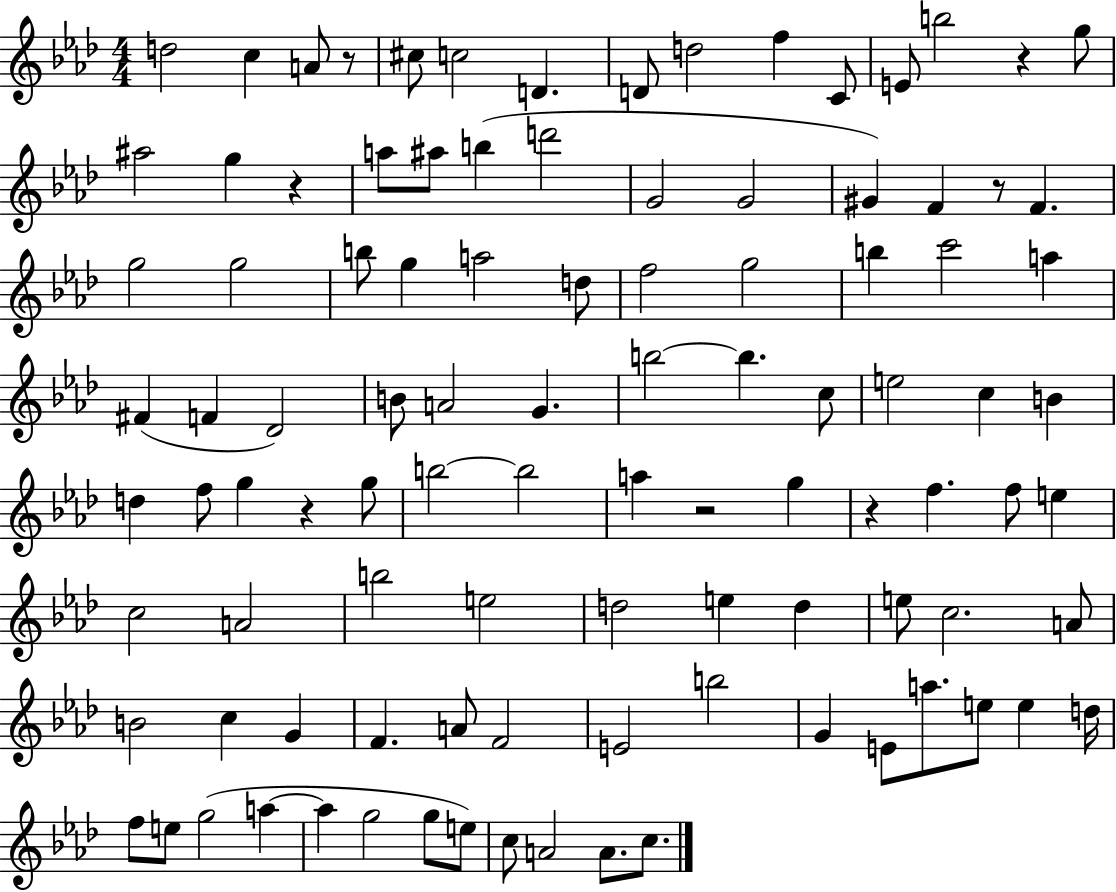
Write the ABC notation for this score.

X:1
T:
M:4/4
L:1/8
K:Ab
=d4 c2 =A z | ^c =c4 =D3 | =D =d4 f2 C | =E =b4 z2 g |
^a4 g2 z2 | =a ^a (=b2 =d'4 | G4 G4 | ^G2) F2 z F3 |
g4 g4 | =b g2 =a4 =d | f4 g4 | =b2 c'4 =a2 |
(^F2 =F2 D4) | =B =A4 G3 | =b4- =b3 c | =e4 c2 =B2 |
=d2 f g2 z2 g | =b4- =b4 | =a2 z4 g2 | z2 f3 f =e2 |
c4 =A4 | =b4 =e4 | =d4 =e2 =d2 | =e c6 =A |
=B4 c2 G2 | F3 =A F4 | =E4 =b4 | G2 =E =a3/2 =e =e2 =d/2 |
f =e (g4 =a2- | =a2 g4 g =e) | c =A4 =A3/2 c3/2 |]